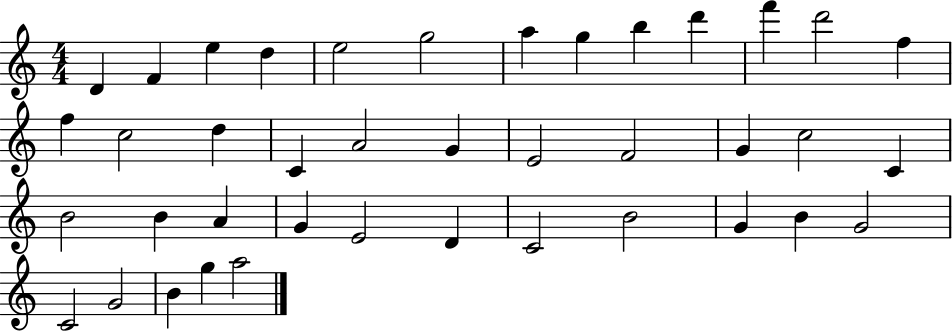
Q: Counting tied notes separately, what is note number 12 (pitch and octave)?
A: D6